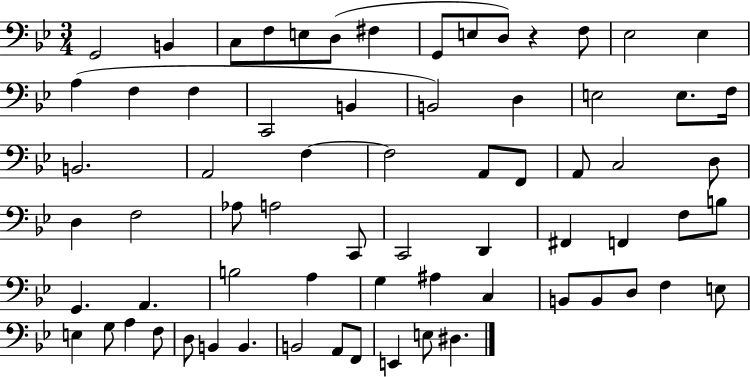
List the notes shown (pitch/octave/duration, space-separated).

G2/h B2/q C3/e F3/e E3/e D3/e F#3/q G2/e E3/e D3/e R/q F3/e Eb3/h Eb3/q A3/q F3/q F3/q C2/h B2/q B2/h D3/q E3/h E3/e. F3/s B2/h. A2/h F3/q F3/h A2/e F2/e A2/e C3/h D3/e D3/q F3/h Ab3/e A3/h C2/e C2/h D2/q F#2/q F2/q F3/e B3/e G2/q. A2/q. B3/h A3/q G3/q A#3/q C3/q B2/e B2/e D3/e F3/q E3/e E3/q G3/e A3/q F3/e D3/e B2/q B2/q. B2/h A2/e F2/e E2/q E3/e D#3/q.